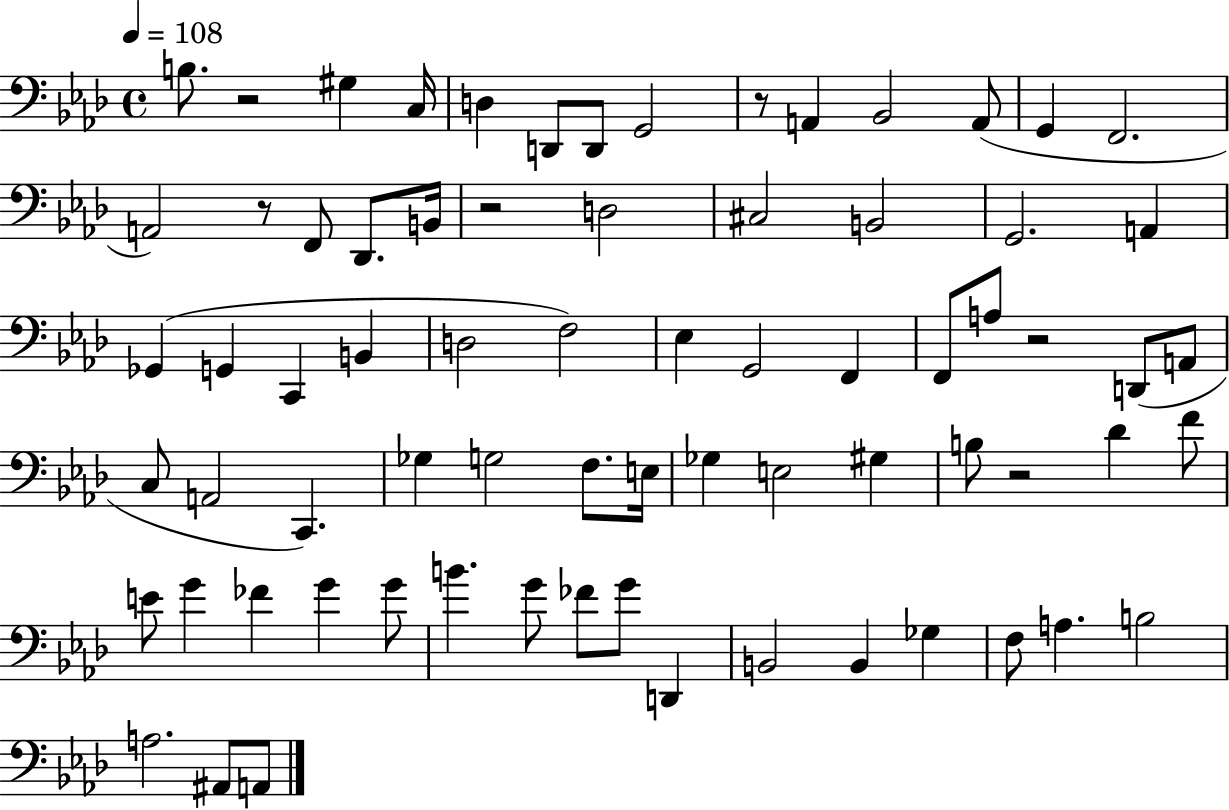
{
  \clef bass
  \time 4/4
  \defaultTimeSignature
  \key aes \major
  \tempo 4 = 108
  b8. r2 gis4 c16 | d4 d,8 d,8 g,2 | r8 a,4 bes,2 a,8( | g,4 f,2. | \break a,2) r8 f,8 des,8. b,16 | r2 d2 | cis2 b,2 | g,2. a,4 | \break ges,4( g,4 c,4 b,4 | d2 f2) | ees4 g,2 f,4 | f,8 a8 r2 d,8( a,8 | \break c8 a,2 c,4.) | ges4 g2 f8. e16 | ges4 e2 gis4 | b8 r2 des'4 f'8 | \break e'8 g'4 fes'4 g'4 g'8 | b'4. g'8 fes'8 g'8 d,4 | b,2 b,4 ges4 | f8 a4. b2 | \break a2. ais,8 a,8 | \bar "|."
}